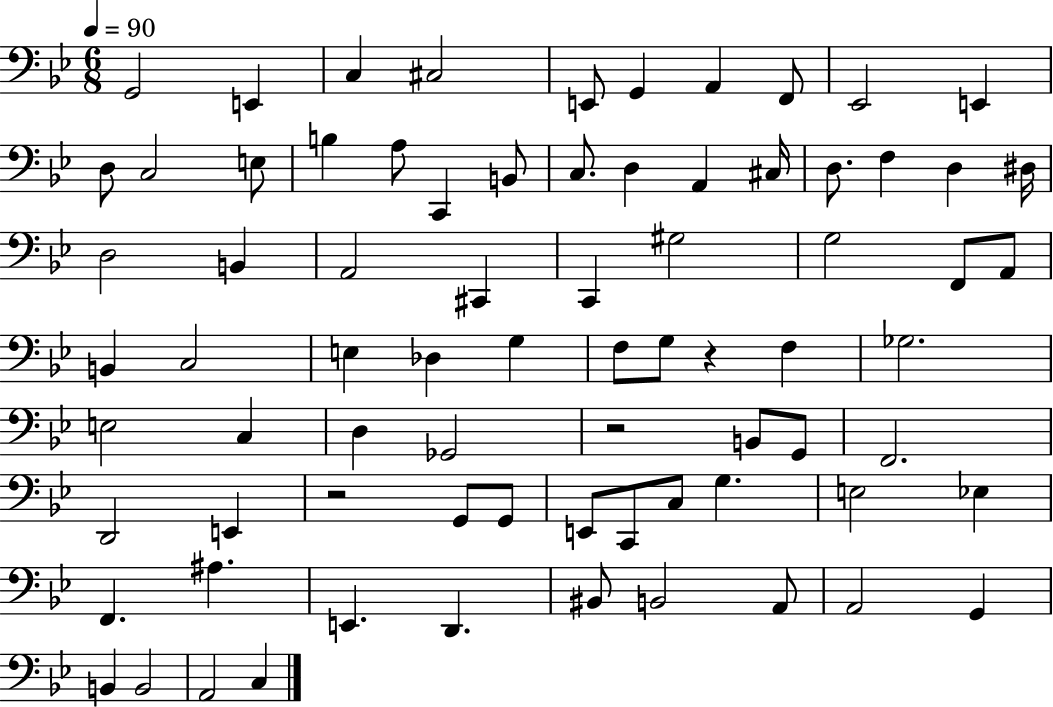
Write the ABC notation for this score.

X:1
T:
M:6/8
L:1/8
Q:1/4=90
K:Bb clef=bass
G,,4 =E,,2 | C,2 ^C,4 | =E,, G,,2 A,,2 F,, | E,,4 =E,,2 |
D, C,4 =E, | =B,2 A, C,,2 =B,, | C,3/2 D,2 A,,2 ^C,/2 | D,3/2 F,2 D,2 ^D,/2 |
D,4 =B,,2 | A,,4 ^C,,2 | C,,2 ^G,4 | G,4 F,, A,, |
=B,,2 C,4 | =E,2 _D,2 G,2 | F, G, z2 F,2 | _G,6 |
=E,4 C,2 | D,2 _G,,4 | z4 =B,, G,, | F,,6 |
D,,4 =E,,2 | z4 G,, G,, | =E,, C,, C, G,3 | =E,4 _E,2 |
F,,3 ^A,3 | =E,,3 D,,3 | ^B,, =B,,4 A,, | A,,4 G,,2 |
=B,,2 =B,,4 | A,,4 C,2 |]